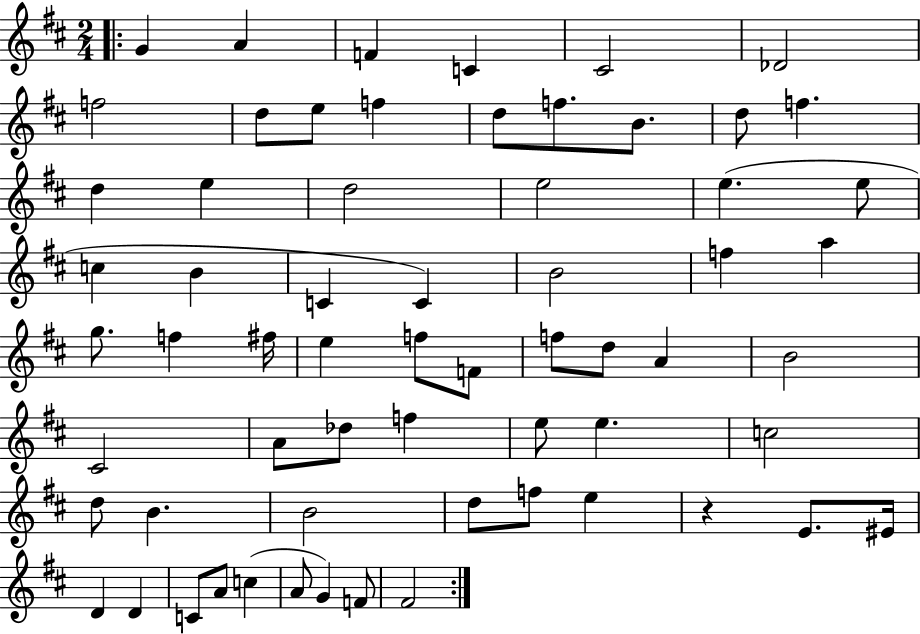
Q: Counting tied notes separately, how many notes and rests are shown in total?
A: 63